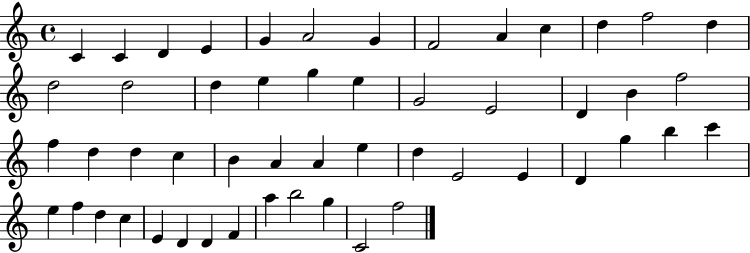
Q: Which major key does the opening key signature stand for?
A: C major